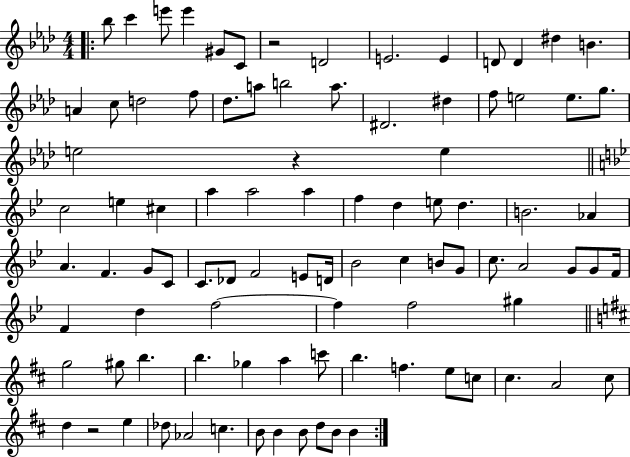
Bb5/e C6/q E6/e E6/q G#4/e C4/e R/h D4/h E4/h. E4/q D4/e D4/q D#5/q B4/q. A4/q C5/e D5/h F5/e Db5/e. A5/e B5/h A5/e. D#4/h. D#5/q F5/e E5/h E5/e. G5/e. E5/h R/q E5/q C5/h E5/q C#5/q A5/q A5/h A5/q F5/q D5/q E5/e D5/q. B4/h. Ab4/q A4/q. F4/q. G4/e C4/e C4/e. Db4/e F4/h E4/e D4/s Bb4/h C5/q B4/e G4/e C5/e. A4/h G4/e G4/e F4/s F4/q D5/q F5/h F5/q F5/h G#5/q G5/h G#5/e B5/q. B5/q. Gb5/q A5/q C6/e B5/q. F5/q. E5/e C5/e C#5/q. A4/h C#5/e D5/q R/h E5/q Db5/e Ab4/h C5/q. B4/e B4/q B4/e D5/e B4/e B4/q